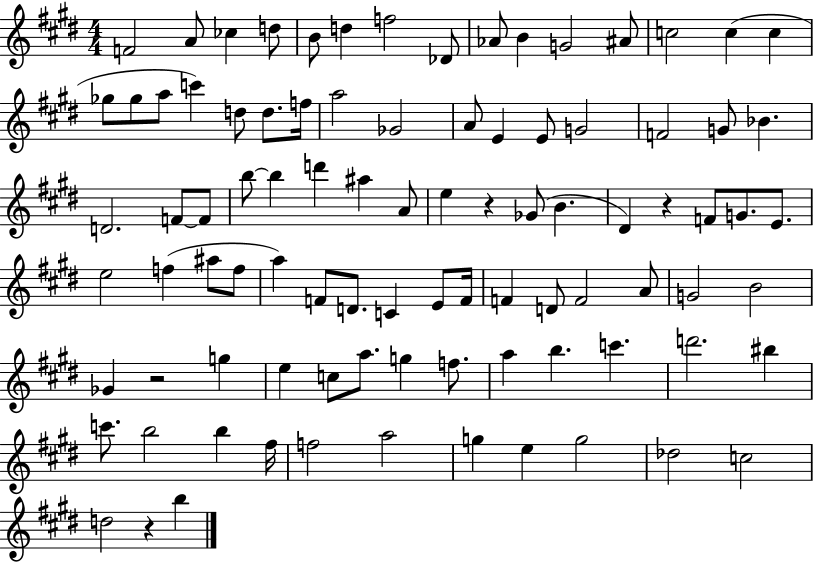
{
  \clef treble
  \numericTimeSignature
  \time 4/4
  \key e \major
  f'2 a'8 ces''4 d''8 | b'8 d''4 f''2 des'8 | aes'8 b'4 g'2 ais'8 | c''2 c''4( c''4 | \break ges''8 ges''8 a''8 c'''4) d''8 d''8. f''16 | a''2 ges'2 | a'8 e'4 e'8 g'2 | f'2 g'8 bes'4. | \break d'2. f'8~ f'8 | b''8~ b''4 d'''4 ais''4 a'8 | e''4 r4 ges'8( b'4. | dis'4) r4 f'8 g'8. e'8. | \break e''2 f''4( ais''8 f''8 | a''4) f'8 d'8. c'4 e'8 f'16 | f'4 d'8 f'2 a'8 | g'2 b'2 | \break ges'4 r2 g''4 | e''4 c''8 a''8. g''4 f''8. | a''4 b''4. c'''4. | d'''2. bis''4 | \break c'''8. b''2 b''4 fis''16 | f''2 a''2 | g''4 e''4 g''2 | des''2 c''2 | \break d''2 r4 b''4 | \bar "|."
}